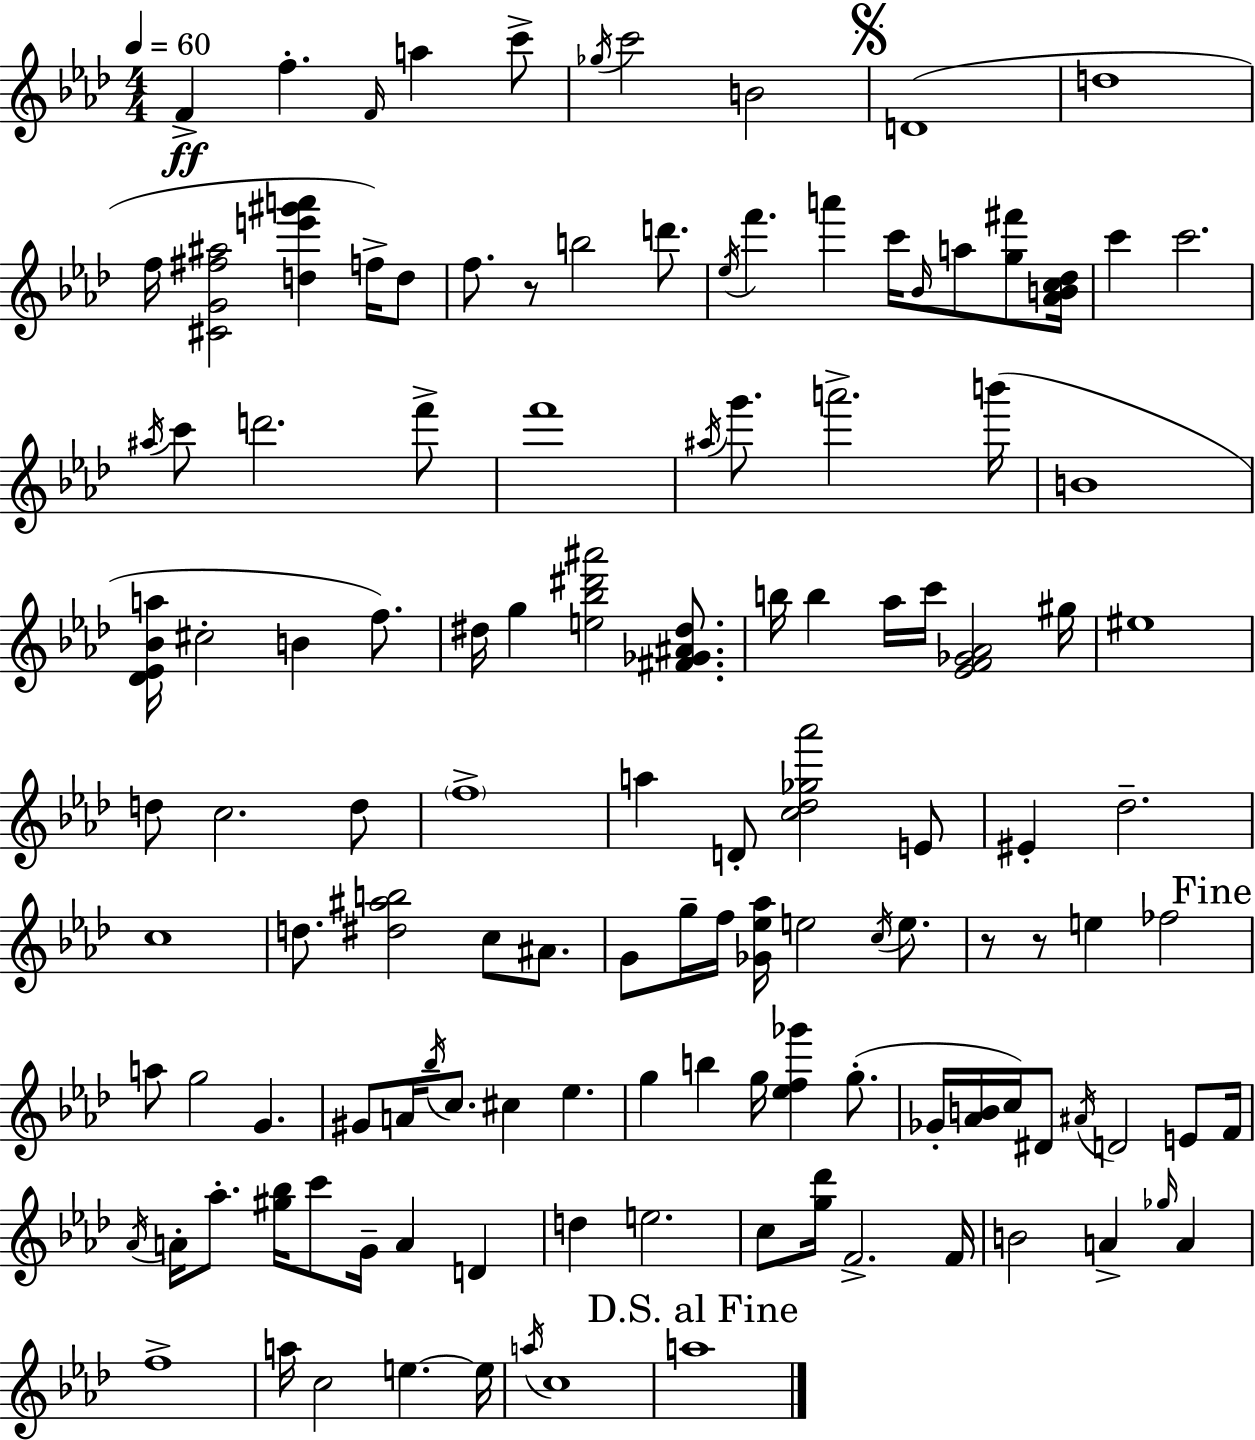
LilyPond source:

{
  \clef treble
  \numericTimeSignature
  \time 4/4
  \key aes \major
  \tempo 4 = 60
  f'4->\ff f''4.-. \grace { f'16 } a''4 c'''8-> | \acciaccatura { ges''16 } c'''2 b'2 | \mark \markup { \musicglyph "scripts.segno" } d'1( | d''1 | \break f''16 <cis' g' fis'' ais''>2 <d'' e''' gis''' a'''>4 f''16->) d''8 | f''8. r8 b''2 d'''8. | \acciaccatura { ees''16 } f'''4. a'''4 c'''16 \grace { bes'16 } a''8 <g'' fis'''>8 <aes' b' c'' des''>16 | c'''4 c'''2. | \break \acciaccatura { ais''16 } c'''8 d'''2. f'''8-> | f'''1 | \acciaccatura { ais''16 } g'''8. a'''2.-> b'''16( | b'1 | \break <des' ees' bes' a''>16 cis''2-. b'4 f''8.) | dis''16 g''4 <e'' bes'' dis''' ais'''>2 <fis' ges' ais' dis''>8. | b''16 b''4 aes''16 c'''16 <ees' f' ges' aes'>2 gis''16 | eis''1 | \break d''8 c''2. d''8 | \parenthesize f''1-> | a''4 d'8-. <c'' des'' ges'' aes'''>2 e'8 | eis'4-. des''2.-- | \break c''1 | d''8. <dis'' ais'' b''>2 c''8 ais'8. | g'8 g''16-- f''16 <ges' ees'' aes''>16 e''2 \acciaccatura { c''16 } e''8. | r8 r8 e''4 fes''2 | \break \once \override Score.RehearsalMark.break-visibility = #begin-of-line-invisible \once \override Score.RehearsalMark.self-alignment-X = #RIGHT \mark "Fine" a''8 g''2 g'4. | gis'8 a'16 \acciaccatura { bes''16 } c''8. cis''4 ees''4. | g''4 b''4 g''16 <ees'' f'' ges'''>4 g''8.-.( | ges'16-. <aes' b'>16 c''16) dis'8 \acciaccatura { ais'16 } d'2 e'8 f'16 | \break \acciaccatura { aes'16 } a'16-. aes''8.-. <gis'' bes''>16 c'''8 g'16-- a'4 d'4 | d''4 e''2. | c''8 <g'' des'''>16 f'2.-> f'16 | b'2 a'4-> \grace { ges''16 } a'4 | \break f''1-> | a''16 c''2 e''4.~ e''16 | \acciaccatura { a''16 } c''1 | a''1 | \break \once \override Score.RehearsalMark.break-visibility = #begin-of-line-invisible \once \override Score.RehearsalMark.self-alignment-X = #RIGHT \mark "D.S. al Fine" \bar "|."
}